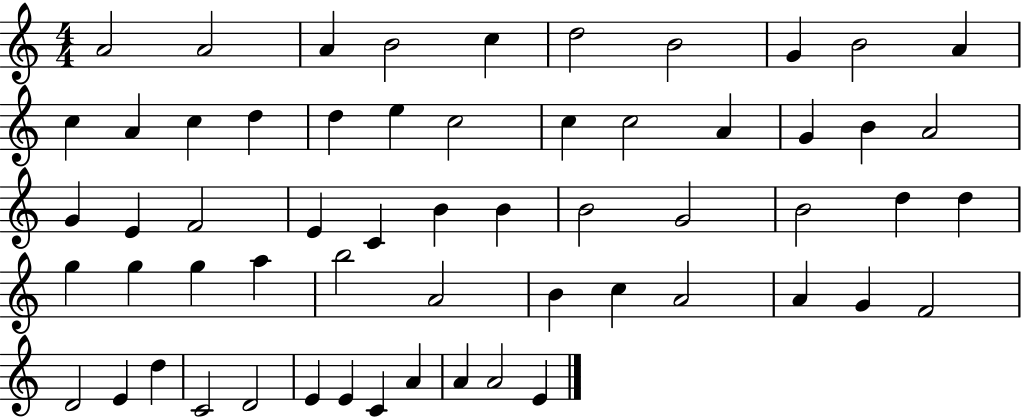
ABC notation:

X:1
T:
M:4/4
L:1/8
K:C
A4 A4 | A2 B4 c2 | d4 B4 | G2 B4 A2 |
c2 A2 c2 d2 | d2 e2 c4 | c2 c4 A2 | G2 B2 A4 |
G2 E2 F4 | E2 C2 B2 B2 | B4 G4 | B4 d2 d2 |
g2 g2 g2 a2 | b4 A4 | B2 c2 A4 | A2 G2 F4 |
D4 E2 d2 | C4 D4 | E2 E2 C2 A2 | A2 A4 E2 |]